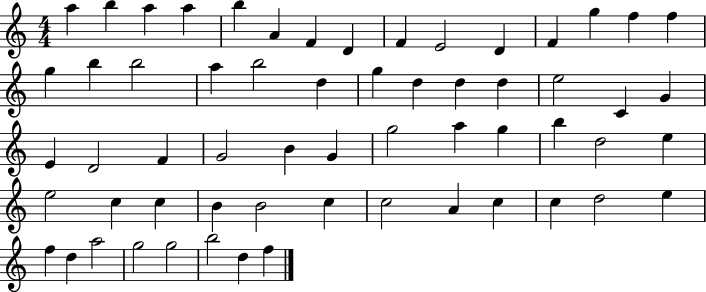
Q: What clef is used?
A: treble